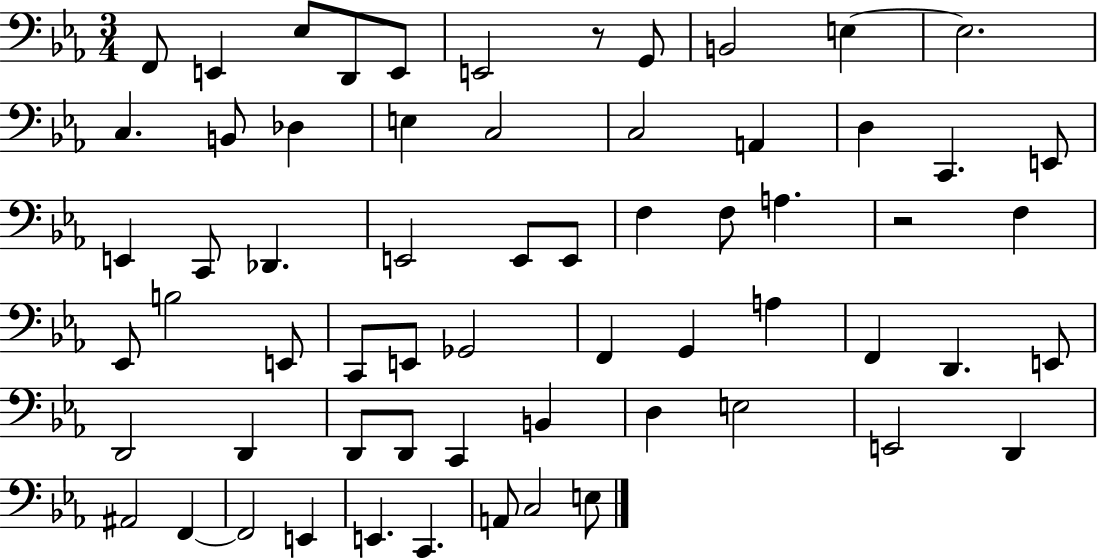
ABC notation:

X:1
T:
M:3/4
L:1/8
K:Eb clef=bass
F,, =E,,2 _E, D,, =E,, | =E,,4 z G,, | =B,,4 =E,2- | =E,6 |
C,3 =B,, _D,2 | =E,2 C,4 | C,4 =A,,2 | D,2 C,,3 =E,, |
=E,,2 C,, _D,,3 | =E,,4 =E,, =E,, | F,2 F, =A,3 | z4 F,2 |
E,, =B,4 =E,, | C,, =E,, _G,,4 | F,,2 G,,2 =A,2 | F,,2 D,,3 =E,, |
D,,4 D,,2 | D,, D,, C,,2 =B,,2 | D,2 =E,4 | =E,,4 D,,2 |
^A,,4 F,,2- | F,,4 =E,,2 | =E,,3 C,,3 | =A,, C,4 =E, |]